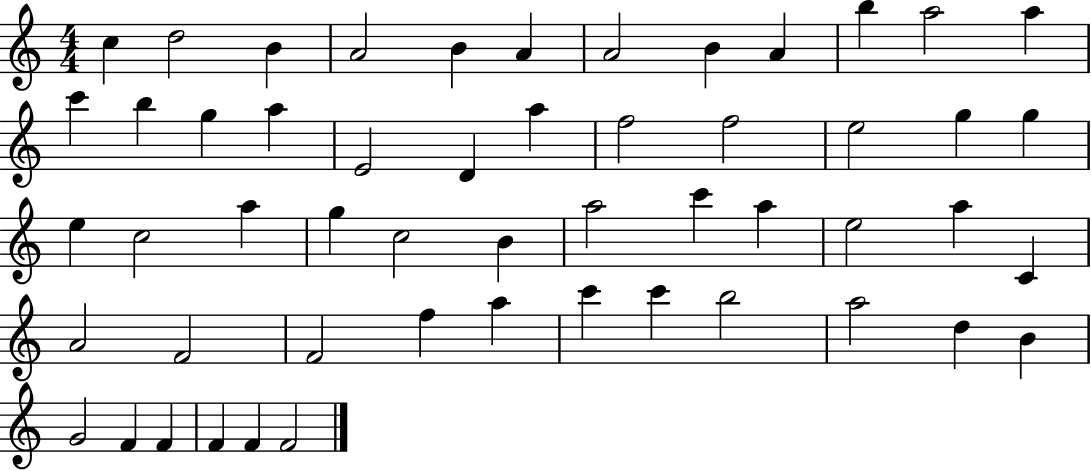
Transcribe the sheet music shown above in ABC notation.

X:1
T:
M:4/4
L:1/8
K:C
c2 d4 B2 | A4 B2 A2 | A4 B2 A2 | b2 a4 a2 |
c'2 b2 g2 a2 | E4 D2 a2 | f4 f4 | e4 g2 g2 |
e2 c4 a2 | g2 c4 B2 | a4 c'2 a2 | e4 a2 C2 |
A4 F4 | F4 f2 a2 | c'2 c'2 b4 | a4 d2 B2 |
G4 F2 F2 | F2 F2 F4 |]